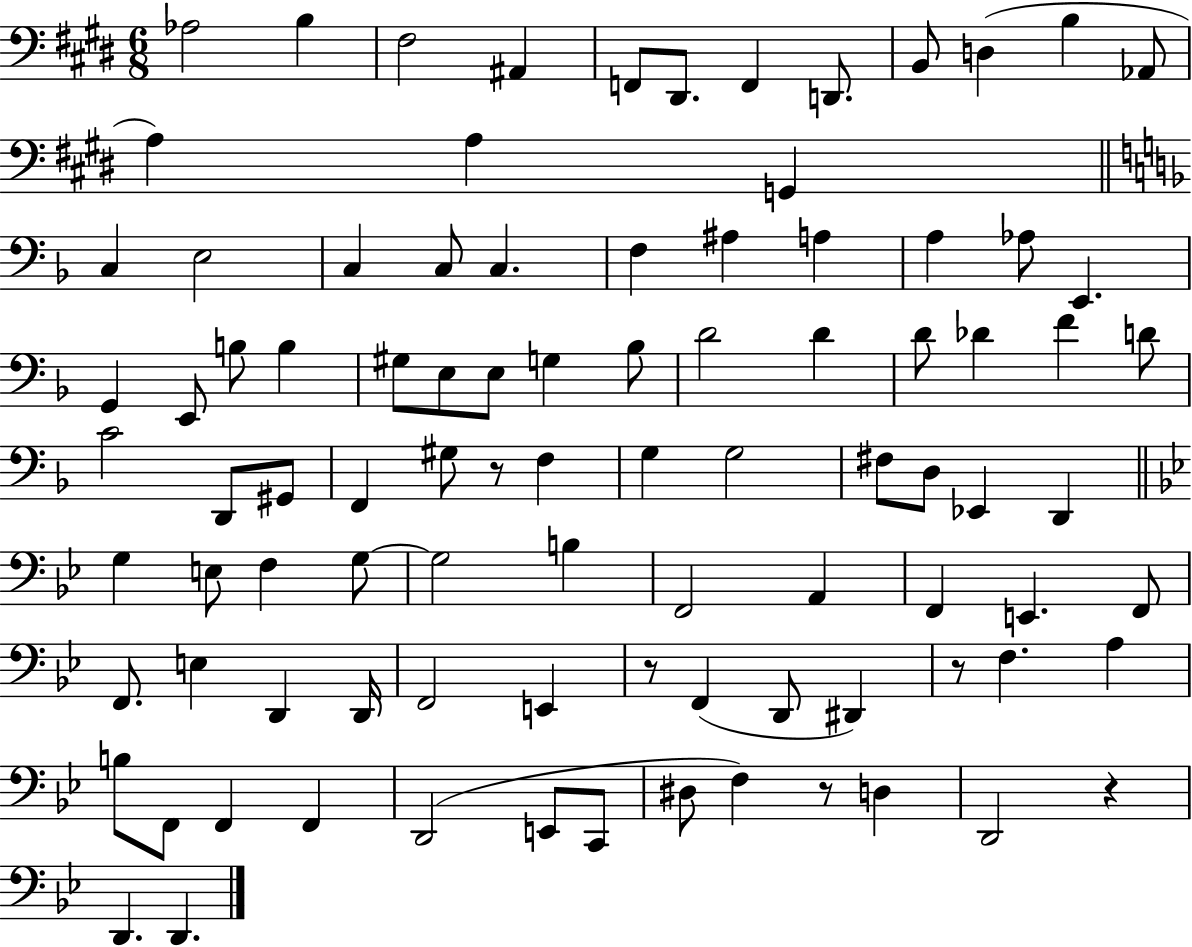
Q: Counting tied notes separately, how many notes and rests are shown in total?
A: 93